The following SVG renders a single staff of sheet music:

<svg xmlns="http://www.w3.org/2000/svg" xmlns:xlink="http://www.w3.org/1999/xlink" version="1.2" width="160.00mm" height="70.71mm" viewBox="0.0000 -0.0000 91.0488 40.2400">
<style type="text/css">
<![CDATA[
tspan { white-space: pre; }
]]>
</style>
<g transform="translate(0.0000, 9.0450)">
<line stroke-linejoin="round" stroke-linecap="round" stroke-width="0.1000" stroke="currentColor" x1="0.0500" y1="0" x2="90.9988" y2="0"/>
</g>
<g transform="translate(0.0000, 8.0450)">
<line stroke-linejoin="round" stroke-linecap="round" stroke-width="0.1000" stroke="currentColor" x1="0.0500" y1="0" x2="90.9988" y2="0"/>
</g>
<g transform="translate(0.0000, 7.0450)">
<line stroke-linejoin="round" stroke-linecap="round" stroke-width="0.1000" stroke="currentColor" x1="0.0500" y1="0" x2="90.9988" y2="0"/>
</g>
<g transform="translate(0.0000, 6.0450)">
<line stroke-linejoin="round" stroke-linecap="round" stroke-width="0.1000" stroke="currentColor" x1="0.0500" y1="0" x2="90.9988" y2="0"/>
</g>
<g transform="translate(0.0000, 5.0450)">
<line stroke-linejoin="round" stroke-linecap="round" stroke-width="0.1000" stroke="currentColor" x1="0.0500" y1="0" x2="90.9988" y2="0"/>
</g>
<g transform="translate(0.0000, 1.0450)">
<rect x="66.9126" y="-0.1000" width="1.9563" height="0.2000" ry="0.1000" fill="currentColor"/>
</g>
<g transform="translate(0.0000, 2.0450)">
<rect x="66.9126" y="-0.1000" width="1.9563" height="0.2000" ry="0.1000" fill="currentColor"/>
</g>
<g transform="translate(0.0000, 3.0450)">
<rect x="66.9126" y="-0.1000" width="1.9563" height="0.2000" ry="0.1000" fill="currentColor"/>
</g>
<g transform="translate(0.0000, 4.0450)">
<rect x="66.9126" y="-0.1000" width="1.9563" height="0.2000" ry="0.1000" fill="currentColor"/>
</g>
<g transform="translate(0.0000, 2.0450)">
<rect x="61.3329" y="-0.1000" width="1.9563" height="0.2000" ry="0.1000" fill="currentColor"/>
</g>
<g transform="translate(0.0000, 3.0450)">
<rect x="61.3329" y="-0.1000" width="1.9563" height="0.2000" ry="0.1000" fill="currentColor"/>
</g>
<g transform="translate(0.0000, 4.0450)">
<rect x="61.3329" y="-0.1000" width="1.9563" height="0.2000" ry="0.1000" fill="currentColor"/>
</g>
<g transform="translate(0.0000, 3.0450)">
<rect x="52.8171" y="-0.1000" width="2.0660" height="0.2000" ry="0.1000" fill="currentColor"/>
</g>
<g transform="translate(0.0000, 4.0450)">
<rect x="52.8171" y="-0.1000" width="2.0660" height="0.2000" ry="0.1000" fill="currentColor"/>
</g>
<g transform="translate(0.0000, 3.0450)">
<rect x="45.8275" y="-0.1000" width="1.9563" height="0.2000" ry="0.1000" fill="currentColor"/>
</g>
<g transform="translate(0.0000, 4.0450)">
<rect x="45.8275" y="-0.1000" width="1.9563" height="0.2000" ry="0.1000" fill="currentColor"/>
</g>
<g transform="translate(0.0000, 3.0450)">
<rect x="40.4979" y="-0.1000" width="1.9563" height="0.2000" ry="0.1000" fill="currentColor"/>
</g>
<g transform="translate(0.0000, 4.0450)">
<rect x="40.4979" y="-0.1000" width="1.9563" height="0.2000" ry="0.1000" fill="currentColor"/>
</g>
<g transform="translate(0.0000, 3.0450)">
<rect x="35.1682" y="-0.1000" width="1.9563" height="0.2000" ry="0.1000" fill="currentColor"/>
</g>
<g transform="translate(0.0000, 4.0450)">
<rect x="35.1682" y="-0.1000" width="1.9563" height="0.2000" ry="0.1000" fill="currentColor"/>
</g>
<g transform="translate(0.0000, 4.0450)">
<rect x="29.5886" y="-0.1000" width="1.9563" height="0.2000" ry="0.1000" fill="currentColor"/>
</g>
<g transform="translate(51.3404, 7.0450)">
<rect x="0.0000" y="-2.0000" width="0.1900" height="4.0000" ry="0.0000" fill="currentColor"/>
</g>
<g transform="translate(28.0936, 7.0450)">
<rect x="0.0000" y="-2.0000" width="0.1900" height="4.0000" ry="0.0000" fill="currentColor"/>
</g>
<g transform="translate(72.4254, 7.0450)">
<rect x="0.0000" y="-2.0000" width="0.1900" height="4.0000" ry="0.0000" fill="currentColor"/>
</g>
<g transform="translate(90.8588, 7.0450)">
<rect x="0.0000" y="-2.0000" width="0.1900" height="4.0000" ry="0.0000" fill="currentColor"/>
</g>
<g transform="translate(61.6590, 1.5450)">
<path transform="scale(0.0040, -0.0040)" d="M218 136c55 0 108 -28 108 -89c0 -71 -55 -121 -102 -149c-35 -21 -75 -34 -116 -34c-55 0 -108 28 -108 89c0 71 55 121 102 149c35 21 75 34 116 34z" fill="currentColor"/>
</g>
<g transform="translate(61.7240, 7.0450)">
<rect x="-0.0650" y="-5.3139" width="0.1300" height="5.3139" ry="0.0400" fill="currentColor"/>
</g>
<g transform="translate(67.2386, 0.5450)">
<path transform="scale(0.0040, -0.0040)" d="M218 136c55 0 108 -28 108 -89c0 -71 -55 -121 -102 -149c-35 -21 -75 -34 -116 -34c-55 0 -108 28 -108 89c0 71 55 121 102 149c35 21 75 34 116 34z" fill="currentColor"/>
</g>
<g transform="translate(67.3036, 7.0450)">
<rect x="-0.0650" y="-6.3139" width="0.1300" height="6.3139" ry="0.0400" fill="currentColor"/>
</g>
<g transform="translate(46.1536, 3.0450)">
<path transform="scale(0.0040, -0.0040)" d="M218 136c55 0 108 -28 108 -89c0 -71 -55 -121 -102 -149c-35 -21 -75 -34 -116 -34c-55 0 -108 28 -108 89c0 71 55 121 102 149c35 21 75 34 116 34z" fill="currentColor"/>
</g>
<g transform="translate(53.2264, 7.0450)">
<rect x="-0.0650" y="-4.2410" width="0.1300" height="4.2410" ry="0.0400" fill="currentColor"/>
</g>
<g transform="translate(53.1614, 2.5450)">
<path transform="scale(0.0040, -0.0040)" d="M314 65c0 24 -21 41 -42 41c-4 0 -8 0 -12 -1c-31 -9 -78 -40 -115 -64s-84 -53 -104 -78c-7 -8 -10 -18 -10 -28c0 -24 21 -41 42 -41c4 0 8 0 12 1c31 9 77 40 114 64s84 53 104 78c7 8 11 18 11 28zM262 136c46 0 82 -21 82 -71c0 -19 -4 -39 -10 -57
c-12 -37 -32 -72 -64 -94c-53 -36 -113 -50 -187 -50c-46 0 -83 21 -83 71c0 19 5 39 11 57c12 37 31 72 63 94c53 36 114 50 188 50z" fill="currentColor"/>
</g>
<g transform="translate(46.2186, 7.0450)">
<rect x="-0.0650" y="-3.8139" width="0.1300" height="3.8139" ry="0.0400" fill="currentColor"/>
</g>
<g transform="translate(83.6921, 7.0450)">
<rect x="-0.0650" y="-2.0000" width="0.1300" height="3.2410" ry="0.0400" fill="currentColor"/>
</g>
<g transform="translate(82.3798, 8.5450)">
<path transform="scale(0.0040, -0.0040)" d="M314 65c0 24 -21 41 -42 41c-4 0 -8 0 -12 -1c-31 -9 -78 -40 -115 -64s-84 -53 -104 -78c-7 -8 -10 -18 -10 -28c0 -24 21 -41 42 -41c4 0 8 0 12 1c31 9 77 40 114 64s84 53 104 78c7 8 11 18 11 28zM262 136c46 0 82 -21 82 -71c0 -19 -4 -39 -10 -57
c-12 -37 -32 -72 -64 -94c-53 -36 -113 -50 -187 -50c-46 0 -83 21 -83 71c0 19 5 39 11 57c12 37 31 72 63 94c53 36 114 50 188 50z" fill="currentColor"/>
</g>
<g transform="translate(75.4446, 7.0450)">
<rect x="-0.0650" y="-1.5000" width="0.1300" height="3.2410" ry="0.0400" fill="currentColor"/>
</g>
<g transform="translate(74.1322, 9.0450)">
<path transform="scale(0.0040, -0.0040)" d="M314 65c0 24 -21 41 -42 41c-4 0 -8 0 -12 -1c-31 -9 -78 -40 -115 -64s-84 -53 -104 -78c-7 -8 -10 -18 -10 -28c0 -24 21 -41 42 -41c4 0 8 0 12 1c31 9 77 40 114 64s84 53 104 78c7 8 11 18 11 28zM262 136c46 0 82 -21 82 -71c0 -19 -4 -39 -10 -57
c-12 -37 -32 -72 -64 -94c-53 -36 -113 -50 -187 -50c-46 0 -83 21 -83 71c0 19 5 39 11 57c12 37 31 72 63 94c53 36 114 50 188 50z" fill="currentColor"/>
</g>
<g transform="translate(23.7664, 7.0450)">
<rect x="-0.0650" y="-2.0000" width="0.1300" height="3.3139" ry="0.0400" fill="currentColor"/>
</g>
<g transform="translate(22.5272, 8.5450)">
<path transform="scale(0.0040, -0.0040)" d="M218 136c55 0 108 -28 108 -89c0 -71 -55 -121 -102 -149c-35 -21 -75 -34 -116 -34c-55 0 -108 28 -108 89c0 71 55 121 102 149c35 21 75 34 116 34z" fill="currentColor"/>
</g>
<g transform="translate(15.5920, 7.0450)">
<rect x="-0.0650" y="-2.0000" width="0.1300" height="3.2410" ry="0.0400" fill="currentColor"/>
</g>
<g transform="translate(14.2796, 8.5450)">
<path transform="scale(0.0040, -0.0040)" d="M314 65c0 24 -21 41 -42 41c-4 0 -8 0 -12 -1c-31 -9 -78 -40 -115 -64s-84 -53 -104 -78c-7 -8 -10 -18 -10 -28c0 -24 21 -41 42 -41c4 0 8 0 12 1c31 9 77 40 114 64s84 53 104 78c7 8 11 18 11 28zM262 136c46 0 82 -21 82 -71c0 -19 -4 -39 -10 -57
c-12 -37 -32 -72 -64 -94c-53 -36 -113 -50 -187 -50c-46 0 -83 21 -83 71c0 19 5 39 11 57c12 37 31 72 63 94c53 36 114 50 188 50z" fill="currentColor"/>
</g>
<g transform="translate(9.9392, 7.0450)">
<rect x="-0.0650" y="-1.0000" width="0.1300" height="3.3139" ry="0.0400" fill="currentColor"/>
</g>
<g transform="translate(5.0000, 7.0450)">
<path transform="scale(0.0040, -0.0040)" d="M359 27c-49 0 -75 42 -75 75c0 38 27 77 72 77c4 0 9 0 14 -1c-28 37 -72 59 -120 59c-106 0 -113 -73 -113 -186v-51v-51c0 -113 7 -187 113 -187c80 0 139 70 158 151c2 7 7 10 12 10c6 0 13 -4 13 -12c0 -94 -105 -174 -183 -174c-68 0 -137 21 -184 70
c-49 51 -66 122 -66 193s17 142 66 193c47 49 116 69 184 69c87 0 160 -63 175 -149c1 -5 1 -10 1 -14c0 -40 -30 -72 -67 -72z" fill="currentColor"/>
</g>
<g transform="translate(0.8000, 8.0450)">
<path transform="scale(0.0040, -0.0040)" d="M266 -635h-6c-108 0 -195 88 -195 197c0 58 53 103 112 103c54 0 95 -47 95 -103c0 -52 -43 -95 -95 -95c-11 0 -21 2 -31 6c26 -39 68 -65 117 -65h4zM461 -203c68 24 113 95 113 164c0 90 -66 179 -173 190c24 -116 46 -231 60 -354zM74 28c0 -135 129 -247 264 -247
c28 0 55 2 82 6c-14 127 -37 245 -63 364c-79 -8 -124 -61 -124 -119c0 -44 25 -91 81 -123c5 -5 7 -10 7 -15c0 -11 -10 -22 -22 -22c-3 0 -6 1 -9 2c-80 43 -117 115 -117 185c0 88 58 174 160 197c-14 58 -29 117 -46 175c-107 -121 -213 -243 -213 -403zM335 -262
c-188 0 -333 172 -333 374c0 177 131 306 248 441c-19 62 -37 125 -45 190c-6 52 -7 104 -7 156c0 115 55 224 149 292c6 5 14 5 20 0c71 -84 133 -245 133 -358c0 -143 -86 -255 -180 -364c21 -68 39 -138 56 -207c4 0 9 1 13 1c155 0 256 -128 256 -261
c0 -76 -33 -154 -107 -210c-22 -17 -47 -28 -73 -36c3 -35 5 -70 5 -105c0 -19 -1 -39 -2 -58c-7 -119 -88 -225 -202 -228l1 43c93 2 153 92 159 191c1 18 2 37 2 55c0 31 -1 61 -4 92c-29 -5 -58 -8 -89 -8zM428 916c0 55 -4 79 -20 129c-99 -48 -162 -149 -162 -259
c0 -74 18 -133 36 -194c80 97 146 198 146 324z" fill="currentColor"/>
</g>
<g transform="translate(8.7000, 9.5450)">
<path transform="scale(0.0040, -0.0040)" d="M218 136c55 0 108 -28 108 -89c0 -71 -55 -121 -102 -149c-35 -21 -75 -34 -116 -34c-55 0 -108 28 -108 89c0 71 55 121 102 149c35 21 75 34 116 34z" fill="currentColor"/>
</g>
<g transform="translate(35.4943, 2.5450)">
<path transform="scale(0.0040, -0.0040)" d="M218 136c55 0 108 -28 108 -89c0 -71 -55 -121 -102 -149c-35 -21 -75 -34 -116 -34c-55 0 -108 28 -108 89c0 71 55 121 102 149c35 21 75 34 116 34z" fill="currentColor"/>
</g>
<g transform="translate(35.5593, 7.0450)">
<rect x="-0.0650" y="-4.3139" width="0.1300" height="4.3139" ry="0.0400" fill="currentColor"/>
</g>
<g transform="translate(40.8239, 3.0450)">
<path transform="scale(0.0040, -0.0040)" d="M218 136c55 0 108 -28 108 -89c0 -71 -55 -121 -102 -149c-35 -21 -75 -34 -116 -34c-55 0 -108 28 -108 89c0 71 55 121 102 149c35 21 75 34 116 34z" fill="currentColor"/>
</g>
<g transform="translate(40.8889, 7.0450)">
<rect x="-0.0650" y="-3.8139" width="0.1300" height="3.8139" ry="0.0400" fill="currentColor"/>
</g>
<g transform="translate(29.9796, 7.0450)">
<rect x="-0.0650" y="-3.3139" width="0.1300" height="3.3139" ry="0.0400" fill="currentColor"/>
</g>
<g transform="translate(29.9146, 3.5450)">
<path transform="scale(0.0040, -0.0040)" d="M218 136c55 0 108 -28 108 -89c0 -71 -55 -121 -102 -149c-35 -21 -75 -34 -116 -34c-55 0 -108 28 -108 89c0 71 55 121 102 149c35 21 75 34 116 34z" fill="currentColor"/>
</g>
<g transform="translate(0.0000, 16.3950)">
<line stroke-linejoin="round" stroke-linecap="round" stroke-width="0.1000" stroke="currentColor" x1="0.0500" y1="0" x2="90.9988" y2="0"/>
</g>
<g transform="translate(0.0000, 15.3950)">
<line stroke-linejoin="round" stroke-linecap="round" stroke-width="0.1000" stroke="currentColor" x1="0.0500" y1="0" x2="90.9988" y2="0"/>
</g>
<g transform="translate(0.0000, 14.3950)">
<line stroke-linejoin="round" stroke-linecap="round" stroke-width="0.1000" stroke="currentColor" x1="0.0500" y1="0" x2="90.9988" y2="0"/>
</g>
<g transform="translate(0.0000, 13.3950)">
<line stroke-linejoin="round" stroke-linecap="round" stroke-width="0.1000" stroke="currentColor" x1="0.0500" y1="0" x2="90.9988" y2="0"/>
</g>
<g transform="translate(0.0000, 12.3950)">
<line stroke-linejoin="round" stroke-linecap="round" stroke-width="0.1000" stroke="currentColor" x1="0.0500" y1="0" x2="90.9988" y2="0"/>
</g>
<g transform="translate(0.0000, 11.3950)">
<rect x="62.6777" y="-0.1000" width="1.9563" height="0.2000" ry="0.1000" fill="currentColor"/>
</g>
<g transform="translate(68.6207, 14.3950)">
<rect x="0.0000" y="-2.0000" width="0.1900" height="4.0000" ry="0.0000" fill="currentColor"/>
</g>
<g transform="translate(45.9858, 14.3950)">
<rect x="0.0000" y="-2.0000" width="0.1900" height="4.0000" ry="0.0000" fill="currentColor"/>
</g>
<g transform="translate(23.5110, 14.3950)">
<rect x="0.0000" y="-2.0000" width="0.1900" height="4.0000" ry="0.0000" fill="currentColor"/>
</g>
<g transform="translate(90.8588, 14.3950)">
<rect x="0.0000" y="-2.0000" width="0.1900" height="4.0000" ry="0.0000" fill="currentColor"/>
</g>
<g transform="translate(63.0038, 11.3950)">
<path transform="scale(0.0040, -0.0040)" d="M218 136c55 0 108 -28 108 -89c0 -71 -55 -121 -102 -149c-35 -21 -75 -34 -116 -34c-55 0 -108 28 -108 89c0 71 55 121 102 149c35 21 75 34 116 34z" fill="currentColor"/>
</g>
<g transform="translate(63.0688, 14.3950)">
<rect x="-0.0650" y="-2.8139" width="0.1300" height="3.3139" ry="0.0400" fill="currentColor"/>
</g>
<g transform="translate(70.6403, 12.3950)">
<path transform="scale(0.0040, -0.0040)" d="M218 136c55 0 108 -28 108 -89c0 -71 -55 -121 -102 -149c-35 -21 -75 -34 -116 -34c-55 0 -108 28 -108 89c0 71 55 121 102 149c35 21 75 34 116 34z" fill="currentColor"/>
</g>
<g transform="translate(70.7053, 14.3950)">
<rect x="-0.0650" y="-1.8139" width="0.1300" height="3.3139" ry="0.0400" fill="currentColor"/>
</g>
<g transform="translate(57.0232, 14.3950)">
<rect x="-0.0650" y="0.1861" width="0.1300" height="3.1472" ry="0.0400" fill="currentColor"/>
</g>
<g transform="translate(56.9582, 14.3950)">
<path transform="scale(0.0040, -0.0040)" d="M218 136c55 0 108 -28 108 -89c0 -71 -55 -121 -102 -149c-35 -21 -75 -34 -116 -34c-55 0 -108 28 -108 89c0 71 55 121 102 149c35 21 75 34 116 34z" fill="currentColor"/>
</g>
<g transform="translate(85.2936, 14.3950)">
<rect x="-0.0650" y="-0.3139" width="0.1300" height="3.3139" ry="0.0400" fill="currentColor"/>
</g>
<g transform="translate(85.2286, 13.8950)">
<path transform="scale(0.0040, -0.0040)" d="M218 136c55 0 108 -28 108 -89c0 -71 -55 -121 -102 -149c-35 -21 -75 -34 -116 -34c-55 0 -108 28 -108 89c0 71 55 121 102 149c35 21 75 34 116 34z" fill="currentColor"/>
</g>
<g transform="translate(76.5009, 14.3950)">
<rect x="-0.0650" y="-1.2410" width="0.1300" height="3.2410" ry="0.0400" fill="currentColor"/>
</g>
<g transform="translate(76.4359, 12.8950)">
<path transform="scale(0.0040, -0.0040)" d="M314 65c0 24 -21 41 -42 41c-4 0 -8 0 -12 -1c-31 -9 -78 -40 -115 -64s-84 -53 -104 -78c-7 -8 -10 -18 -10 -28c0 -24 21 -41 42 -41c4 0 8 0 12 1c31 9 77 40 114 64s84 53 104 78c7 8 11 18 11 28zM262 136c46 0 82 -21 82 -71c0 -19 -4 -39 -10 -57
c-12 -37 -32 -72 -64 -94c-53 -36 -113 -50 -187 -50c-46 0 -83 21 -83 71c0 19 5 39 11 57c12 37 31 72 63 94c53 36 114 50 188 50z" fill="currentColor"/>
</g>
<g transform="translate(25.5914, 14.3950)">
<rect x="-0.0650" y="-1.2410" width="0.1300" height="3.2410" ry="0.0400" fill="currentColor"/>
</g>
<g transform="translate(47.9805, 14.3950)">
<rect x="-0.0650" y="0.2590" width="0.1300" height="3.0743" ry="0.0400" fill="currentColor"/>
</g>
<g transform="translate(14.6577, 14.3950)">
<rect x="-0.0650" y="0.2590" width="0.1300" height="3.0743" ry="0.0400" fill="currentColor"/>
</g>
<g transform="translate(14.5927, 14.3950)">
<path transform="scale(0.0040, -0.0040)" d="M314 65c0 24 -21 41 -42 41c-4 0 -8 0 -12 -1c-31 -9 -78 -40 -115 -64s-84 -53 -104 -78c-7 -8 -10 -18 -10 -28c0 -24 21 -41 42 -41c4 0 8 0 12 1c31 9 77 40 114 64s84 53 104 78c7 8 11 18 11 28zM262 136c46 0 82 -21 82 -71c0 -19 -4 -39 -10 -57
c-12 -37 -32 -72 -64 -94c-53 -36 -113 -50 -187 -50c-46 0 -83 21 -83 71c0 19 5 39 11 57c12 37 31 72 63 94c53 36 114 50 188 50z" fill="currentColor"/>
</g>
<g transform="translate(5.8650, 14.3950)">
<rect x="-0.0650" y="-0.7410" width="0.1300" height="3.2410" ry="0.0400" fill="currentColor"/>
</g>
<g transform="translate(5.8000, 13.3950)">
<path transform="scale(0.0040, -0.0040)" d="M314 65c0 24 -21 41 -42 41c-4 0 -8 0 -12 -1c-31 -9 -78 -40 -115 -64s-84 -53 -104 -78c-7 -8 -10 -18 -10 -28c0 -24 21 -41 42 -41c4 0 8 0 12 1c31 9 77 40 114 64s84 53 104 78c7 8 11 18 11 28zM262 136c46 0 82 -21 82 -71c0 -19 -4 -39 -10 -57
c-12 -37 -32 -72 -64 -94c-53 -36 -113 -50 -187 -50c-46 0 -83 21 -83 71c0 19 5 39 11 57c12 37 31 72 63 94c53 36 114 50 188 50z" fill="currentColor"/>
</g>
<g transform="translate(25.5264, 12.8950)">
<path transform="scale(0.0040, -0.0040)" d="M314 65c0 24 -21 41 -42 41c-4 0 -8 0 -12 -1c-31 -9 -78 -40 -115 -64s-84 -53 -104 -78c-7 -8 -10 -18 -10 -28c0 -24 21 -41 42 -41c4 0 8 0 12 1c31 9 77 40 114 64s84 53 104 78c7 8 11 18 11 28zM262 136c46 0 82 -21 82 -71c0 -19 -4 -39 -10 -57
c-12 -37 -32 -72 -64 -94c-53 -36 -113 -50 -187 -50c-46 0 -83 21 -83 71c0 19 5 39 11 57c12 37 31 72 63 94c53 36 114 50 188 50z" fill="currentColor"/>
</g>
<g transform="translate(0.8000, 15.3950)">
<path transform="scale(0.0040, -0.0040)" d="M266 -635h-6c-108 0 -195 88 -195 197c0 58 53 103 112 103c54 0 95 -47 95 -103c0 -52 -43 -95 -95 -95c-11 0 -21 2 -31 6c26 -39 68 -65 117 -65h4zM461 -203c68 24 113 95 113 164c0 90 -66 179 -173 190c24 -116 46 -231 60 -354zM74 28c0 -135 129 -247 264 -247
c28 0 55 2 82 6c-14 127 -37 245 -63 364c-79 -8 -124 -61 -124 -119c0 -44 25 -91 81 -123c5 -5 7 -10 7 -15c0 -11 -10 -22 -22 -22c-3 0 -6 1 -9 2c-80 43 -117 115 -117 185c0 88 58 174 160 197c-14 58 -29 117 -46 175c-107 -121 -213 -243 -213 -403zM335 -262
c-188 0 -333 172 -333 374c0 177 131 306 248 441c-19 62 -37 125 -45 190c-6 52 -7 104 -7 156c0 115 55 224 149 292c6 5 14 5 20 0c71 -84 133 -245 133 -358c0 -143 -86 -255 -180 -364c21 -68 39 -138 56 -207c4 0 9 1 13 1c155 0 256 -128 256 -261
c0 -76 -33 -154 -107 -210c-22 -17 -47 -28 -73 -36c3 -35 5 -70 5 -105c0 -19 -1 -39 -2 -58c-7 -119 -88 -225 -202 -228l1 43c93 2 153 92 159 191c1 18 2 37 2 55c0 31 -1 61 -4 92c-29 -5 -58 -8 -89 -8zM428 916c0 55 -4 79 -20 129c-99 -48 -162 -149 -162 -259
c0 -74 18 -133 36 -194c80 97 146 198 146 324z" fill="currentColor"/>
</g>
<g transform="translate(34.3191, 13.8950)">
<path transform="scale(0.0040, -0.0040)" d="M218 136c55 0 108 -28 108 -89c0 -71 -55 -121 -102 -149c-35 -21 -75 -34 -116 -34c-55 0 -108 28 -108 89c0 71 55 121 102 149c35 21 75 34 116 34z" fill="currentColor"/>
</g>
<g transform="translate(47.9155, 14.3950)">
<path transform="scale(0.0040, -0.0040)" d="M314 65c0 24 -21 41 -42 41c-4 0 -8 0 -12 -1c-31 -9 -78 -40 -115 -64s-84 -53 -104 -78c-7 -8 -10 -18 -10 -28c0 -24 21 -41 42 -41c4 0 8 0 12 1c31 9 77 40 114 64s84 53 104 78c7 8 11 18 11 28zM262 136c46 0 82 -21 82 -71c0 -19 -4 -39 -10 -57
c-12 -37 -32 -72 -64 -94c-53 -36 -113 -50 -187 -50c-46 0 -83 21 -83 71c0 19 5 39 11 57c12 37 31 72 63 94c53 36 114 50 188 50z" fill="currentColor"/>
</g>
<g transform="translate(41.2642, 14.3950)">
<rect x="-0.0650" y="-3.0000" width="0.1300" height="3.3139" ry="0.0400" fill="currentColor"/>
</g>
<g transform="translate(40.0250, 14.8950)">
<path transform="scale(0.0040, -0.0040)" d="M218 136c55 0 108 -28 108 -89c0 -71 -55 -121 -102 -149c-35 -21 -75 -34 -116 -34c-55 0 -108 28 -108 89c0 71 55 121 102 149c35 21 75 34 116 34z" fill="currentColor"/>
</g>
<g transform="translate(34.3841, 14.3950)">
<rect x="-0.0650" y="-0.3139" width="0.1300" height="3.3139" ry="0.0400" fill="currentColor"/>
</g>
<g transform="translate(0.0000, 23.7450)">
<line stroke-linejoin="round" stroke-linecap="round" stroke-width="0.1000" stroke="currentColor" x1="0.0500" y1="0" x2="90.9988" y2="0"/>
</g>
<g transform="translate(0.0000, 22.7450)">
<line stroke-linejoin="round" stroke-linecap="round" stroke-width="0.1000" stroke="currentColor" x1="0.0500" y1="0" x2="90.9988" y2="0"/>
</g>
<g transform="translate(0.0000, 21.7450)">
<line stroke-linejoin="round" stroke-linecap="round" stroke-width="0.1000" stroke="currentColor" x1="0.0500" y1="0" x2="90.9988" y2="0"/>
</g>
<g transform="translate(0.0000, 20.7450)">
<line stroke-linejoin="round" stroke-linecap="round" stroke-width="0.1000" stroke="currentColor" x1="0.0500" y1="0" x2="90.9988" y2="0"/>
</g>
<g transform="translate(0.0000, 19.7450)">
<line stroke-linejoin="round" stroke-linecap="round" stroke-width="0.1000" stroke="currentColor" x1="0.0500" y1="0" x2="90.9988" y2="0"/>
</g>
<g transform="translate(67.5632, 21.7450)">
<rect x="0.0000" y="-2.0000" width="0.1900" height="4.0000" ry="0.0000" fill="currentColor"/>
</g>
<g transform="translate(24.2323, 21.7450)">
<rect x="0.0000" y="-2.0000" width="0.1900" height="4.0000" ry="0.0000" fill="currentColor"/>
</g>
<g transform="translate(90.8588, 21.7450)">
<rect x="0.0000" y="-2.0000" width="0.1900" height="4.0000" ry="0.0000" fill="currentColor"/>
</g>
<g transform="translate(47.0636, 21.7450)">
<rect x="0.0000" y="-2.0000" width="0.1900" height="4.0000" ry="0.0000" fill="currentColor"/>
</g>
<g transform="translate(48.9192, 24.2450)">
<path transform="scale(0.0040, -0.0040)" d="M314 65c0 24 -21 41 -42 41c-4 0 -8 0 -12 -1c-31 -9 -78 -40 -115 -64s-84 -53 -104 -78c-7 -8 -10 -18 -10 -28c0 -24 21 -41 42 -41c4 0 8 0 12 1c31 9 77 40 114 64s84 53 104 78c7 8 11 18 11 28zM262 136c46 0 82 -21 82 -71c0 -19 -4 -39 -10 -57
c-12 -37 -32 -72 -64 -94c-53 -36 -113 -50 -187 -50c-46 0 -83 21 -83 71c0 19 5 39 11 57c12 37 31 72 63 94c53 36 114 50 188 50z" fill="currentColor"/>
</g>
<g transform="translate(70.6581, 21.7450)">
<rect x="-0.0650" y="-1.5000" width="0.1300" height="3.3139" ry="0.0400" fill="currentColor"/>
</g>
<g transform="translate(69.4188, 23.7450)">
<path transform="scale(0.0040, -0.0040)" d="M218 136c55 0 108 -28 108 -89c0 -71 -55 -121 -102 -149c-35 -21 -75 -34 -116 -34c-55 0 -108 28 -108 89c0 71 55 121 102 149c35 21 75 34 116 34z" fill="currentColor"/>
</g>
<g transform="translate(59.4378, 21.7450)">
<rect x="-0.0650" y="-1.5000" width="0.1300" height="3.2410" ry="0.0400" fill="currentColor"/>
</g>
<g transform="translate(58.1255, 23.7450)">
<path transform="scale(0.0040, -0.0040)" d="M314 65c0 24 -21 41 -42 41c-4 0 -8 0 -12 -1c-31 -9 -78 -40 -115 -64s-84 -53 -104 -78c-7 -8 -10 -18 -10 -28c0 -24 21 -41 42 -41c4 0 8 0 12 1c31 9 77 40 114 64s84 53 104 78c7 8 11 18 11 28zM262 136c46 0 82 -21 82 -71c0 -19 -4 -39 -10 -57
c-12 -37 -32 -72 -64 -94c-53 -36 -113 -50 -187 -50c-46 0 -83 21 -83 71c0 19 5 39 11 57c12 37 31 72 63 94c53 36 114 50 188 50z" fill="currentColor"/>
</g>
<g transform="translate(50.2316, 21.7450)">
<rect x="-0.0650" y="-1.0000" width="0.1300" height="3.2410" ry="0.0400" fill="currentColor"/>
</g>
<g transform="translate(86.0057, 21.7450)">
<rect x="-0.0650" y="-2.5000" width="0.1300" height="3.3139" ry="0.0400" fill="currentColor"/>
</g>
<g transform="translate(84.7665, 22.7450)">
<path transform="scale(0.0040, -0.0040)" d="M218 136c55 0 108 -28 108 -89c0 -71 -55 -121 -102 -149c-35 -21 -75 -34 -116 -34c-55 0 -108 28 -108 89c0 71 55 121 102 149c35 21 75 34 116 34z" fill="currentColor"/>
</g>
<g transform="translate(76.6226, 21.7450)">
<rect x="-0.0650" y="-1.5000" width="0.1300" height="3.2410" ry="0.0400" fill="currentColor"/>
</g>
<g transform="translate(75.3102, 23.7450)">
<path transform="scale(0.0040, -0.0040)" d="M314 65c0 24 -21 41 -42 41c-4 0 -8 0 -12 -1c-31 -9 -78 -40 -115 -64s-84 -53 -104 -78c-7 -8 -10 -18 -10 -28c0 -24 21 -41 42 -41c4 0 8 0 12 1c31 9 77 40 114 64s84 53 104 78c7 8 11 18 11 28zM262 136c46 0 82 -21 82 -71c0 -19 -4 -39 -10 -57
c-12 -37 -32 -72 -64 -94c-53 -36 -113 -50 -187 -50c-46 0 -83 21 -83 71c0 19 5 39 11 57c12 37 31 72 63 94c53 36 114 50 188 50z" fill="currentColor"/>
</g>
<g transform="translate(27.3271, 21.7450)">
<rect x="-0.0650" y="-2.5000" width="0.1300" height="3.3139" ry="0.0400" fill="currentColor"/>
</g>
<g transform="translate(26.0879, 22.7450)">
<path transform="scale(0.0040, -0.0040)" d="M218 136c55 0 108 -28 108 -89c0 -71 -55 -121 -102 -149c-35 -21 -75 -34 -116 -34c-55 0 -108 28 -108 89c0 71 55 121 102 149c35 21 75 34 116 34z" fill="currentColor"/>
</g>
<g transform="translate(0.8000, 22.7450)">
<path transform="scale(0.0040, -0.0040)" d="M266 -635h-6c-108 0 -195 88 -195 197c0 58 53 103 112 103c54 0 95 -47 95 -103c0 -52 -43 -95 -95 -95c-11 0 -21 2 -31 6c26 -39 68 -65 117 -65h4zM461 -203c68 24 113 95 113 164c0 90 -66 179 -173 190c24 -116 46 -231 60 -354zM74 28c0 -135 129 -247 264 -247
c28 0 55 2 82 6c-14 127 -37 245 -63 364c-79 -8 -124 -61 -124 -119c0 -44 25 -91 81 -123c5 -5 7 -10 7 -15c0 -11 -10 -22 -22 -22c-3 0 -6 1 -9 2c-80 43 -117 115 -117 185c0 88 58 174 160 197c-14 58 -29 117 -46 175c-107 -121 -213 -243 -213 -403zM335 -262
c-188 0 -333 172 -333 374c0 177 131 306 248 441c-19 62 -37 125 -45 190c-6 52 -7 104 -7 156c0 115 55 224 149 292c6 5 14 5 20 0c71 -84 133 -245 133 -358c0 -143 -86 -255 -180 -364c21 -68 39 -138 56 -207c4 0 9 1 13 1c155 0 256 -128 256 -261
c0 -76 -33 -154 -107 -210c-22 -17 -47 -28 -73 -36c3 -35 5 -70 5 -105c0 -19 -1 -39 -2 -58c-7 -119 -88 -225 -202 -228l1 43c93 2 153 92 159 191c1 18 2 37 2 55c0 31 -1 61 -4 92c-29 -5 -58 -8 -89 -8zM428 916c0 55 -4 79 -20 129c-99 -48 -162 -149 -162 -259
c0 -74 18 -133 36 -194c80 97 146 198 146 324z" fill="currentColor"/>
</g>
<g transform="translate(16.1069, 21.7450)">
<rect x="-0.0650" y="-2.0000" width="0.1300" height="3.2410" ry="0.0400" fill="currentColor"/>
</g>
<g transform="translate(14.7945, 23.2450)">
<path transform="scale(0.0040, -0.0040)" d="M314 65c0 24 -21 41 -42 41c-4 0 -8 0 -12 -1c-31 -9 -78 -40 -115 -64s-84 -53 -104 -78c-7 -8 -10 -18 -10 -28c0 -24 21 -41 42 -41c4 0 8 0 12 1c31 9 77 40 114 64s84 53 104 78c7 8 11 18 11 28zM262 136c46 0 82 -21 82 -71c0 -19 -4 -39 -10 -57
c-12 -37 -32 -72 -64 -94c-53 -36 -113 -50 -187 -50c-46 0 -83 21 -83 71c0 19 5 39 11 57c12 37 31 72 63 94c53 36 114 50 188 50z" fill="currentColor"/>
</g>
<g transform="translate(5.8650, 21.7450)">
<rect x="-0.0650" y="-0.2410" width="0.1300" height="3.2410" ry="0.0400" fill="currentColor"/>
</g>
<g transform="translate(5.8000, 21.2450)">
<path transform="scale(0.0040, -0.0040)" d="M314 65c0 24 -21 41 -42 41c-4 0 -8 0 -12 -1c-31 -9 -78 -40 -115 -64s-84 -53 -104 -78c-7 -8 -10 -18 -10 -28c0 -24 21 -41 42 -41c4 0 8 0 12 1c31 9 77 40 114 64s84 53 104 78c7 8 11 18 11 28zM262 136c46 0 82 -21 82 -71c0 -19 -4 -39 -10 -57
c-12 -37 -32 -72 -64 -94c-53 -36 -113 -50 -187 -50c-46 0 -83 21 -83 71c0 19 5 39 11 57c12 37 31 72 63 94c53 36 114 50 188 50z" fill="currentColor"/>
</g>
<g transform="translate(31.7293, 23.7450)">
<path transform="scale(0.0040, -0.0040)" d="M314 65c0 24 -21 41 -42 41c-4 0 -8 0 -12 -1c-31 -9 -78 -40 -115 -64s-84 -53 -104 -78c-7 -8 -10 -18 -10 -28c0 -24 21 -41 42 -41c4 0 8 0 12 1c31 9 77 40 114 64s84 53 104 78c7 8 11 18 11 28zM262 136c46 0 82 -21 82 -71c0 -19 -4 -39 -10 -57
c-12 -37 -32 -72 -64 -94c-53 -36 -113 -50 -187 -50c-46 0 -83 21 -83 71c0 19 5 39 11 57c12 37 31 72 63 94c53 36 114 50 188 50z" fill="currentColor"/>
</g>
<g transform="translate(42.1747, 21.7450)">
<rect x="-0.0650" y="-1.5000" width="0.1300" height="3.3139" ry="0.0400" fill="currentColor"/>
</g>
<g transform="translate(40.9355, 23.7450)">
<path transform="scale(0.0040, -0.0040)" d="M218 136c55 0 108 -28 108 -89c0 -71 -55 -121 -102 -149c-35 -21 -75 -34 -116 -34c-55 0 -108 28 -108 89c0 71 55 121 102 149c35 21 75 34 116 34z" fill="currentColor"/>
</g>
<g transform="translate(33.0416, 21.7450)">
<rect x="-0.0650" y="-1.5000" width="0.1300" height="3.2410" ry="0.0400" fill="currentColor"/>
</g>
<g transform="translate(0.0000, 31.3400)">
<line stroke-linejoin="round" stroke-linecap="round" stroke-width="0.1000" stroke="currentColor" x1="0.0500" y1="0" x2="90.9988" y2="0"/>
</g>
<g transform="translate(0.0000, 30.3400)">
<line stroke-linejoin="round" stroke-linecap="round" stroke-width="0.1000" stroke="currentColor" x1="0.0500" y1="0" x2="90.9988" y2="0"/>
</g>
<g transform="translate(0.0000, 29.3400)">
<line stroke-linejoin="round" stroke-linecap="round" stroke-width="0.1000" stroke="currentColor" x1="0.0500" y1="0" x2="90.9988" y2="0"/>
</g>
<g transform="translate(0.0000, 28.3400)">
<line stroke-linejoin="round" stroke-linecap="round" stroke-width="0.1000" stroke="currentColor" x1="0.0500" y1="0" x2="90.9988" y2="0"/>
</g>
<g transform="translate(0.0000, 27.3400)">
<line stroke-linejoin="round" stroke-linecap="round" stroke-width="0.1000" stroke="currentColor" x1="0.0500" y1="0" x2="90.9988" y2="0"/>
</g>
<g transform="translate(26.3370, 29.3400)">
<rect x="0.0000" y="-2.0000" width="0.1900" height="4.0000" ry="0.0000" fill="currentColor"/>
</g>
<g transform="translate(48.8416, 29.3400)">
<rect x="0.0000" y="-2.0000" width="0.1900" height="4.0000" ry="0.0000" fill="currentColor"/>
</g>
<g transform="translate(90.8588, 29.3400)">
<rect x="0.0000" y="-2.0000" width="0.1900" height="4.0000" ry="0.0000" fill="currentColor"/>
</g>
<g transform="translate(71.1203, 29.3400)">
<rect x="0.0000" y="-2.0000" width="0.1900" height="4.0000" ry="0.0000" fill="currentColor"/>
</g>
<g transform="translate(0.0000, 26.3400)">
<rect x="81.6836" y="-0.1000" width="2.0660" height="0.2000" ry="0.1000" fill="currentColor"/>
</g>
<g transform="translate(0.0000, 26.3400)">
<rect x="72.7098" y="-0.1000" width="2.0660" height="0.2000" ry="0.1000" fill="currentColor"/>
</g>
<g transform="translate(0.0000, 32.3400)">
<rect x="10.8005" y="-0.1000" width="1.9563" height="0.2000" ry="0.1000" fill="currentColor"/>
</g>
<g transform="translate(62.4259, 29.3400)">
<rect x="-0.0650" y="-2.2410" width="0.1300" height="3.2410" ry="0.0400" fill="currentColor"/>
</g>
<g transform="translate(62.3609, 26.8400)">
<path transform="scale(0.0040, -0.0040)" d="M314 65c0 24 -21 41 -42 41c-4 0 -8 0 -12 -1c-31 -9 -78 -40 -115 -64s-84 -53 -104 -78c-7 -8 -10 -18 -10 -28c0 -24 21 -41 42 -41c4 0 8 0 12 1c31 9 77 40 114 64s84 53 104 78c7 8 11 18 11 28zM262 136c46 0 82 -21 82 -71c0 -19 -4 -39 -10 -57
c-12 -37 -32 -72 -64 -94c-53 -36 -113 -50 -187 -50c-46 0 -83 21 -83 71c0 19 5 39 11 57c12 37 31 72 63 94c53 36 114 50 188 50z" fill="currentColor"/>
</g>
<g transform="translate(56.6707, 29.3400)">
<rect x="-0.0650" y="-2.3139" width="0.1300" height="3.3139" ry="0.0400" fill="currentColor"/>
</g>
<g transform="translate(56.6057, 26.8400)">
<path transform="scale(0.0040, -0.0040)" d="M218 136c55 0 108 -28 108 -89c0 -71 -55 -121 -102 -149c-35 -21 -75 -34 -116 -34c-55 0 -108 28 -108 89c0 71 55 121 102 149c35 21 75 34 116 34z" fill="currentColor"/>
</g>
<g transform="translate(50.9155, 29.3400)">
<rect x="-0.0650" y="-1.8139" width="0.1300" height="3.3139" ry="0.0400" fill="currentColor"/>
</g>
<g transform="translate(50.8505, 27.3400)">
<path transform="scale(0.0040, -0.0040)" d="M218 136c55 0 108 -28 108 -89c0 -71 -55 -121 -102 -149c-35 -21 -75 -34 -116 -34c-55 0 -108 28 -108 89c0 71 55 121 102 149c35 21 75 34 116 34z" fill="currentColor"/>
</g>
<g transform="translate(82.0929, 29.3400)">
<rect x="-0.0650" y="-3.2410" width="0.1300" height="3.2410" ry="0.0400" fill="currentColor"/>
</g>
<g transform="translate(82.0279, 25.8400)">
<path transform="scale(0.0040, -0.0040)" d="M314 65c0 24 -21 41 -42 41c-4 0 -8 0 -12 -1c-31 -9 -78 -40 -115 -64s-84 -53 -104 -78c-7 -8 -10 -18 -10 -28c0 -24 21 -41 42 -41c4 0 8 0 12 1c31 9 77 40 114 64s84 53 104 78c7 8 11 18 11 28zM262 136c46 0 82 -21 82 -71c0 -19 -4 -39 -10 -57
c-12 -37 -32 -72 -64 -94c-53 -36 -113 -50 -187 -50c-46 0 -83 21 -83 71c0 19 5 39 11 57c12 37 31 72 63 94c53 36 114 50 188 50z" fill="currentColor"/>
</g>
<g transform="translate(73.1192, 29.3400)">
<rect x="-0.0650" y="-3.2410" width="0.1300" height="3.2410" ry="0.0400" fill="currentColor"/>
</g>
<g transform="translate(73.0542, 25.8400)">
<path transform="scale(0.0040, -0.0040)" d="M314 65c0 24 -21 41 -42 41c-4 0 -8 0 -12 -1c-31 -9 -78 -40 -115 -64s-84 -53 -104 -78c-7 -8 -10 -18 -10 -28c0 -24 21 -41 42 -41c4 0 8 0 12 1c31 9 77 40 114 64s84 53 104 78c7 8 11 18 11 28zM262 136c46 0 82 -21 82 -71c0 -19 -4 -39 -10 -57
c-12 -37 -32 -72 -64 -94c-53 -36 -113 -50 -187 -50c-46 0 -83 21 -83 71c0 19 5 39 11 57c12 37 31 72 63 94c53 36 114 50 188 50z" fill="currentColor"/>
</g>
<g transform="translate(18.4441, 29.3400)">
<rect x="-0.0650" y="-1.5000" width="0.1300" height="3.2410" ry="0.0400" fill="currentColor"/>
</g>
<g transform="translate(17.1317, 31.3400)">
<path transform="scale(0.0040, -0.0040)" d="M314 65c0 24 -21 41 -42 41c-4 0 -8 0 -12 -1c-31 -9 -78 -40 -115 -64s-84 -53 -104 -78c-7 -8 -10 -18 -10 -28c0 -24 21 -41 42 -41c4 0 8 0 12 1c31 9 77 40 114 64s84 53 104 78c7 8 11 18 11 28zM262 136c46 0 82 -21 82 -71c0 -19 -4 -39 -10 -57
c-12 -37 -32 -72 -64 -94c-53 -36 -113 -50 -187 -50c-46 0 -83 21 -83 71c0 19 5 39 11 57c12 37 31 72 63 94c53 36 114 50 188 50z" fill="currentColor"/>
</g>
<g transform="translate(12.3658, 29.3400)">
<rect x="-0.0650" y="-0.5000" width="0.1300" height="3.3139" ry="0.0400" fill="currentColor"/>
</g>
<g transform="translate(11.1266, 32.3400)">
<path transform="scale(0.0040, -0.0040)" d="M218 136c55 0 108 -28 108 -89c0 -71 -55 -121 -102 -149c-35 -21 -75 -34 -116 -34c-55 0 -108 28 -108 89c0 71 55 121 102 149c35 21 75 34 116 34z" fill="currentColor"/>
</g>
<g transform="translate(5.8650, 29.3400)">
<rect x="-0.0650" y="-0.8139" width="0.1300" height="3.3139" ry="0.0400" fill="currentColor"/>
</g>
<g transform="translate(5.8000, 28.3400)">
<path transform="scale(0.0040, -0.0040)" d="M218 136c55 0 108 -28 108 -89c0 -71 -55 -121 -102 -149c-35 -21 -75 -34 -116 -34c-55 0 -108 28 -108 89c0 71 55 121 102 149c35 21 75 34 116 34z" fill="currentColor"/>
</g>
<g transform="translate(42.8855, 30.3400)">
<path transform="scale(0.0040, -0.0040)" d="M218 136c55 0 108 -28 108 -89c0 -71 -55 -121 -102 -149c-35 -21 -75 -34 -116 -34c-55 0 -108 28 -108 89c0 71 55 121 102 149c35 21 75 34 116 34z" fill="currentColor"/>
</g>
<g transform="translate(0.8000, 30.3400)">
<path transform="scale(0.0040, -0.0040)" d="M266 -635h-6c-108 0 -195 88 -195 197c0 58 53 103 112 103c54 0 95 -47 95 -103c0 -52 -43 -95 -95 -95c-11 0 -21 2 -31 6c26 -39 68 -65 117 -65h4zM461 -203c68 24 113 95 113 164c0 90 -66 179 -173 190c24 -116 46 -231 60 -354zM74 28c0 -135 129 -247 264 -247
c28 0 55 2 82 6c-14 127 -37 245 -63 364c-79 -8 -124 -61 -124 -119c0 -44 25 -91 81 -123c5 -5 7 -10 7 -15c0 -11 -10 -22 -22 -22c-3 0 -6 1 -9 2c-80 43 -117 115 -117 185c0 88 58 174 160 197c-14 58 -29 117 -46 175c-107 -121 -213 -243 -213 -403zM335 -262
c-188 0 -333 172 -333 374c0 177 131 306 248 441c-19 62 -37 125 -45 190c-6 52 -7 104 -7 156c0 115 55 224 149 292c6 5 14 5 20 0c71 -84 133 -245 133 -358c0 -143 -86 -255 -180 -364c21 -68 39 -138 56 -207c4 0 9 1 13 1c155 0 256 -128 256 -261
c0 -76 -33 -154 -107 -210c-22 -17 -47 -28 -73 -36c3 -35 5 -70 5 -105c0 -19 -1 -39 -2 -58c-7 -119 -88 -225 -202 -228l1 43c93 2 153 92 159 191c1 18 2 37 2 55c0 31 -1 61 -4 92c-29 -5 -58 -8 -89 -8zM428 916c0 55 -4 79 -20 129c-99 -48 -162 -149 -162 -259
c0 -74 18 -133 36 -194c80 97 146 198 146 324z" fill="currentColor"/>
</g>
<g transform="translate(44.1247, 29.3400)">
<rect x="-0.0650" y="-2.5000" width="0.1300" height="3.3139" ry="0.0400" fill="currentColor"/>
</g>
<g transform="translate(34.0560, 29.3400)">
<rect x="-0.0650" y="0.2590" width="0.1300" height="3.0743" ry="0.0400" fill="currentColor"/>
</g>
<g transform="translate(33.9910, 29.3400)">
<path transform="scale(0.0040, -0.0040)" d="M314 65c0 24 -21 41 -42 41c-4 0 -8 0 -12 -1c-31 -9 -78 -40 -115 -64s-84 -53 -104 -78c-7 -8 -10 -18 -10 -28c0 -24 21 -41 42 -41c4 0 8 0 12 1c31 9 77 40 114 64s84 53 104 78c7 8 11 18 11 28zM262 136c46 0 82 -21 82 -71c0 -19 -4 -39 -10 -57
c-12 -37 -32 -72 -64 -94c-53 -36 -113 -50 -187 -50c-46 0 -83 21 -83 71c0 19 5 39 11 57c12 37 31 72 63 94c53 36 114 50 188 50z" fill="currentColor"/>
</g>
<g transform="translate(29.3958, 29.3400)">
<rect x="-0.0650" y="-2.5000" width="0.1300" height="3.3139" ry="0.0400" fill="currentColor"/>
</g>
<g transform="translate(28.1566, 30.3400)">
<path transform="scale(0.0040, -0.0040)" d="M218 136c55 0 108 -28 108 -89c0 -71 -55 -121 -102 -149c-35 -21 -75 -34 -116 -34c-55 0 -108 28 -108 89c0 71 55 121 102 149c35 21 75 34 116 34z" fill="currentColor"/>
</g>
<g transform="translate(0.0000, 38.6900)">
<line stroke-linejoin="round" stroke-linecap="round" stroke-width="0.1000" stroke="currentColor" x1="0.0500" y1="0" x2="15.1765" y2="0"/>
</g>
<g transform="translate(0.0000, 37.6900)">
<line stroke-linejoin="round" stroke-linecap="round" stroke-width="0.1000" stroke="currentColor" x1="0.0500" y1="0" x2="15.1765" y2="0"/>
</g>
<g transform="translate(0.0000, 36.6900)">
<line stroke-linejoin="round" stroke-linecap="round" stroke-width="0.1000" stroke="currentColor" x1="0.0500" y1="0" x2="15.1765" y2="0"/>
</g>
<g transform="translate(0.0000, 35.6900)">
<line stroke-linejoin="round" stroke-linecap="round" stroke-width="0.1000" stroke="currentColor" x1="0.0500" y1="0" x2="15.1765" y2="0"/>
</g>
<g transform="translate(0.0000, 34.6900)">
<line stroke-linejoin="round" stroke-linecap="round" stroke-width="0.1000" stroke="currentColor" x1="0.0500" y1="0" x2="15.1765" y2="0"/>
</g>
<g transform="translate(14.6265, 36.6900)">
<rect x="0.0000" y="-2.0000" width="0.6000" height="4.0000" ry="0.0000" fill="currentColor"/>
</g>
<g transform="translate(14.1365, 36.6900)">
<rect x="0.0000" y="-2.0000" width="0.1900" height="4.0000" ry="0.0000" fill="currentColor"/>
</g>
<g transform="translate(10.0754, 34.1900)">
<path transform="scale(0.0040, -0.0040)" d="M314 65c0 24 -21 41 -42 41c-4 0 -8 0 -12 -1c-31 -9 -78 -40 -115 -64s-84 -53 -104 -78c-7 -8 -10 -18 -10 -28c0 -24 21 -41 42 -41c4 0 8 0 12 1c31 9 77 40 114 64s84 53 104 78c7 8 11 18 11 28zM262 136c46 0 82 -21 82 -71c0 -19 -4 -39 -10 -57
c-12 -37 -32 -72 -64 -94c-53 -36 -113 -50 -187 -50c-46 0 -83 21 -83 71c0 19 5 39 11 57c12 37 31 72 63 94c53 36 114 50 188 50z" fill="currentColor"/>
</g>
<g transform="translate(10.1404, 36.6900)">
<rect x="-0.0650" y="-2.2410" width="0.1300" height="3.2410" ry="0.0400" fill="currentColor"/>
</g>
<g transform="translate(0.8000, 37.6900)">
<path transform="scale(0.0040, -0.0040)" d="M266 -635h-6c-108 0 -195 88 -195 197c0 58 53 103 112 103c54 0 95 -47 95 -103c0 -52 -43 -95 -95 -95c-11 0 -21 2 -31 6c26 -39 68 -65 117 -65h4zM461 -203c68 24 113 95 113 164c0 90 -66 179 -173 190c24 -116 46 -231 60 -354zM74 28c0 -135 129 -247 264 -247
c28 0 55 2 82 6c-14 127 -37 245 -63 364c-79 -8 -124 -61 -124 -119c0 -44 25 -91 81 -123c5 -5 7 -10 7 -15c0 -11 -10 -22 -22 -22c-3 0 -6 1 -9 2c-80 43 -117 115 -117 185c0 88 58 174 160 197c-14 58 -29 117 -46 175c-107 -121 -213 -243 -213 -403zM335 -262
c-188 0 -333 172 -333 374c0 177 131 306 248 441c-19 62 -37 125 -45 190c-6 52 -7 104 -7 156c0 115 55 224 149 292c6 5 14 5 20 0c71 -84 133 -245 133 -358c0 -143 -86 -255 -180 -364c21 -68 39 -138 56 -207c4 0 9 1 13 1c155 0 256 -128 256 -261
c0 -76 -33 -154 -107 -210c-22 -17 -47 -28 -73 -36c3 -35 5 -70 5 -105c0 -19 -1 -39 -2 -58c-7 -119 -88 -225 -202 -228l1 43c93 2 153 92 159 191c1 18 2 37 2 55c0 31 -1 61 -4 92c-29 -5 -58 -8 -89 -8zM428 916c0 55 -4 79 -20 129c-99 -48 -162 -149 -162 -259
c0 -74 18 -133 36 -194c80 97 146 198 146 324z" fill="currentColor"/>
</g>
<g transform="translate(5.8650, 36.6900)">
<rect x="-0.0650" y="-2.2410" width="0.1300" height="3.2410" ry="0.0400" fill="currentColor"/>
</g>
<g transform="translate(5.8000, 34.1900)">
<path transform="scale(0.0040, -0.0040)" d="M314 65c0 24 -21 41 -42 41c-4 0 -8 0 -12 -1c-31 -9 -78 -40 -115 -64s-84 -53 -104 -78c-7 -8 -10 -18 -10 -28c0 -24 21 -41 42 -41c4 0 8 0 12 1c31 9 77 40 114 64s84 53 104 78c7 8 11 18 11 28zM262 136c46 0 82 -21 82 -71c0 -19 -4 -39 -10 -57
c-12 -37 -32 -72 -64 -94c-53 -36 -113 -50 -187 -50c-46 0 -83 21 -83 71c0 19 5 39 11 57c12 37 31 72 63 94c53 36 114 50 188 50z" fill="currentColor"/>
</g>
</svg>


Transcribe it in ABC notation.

X:1
T:
M:C
L:1/8
K:C
D2 F4 F2 | b2 d'2 c'2 c'2 | d'4 f'2 a'2 | E4 F4 |
d4 B4 | e4 c2 A2 | B4 B2 a2 | f2 e4 c2 |
c4 F4 | G2 E4 E2 | D4 E4 | E2 E4 G2 |
d2 C2 E4 | G2 B4 G2 | f2 g2 g4 | b4 b4 |
g4 g4 |]